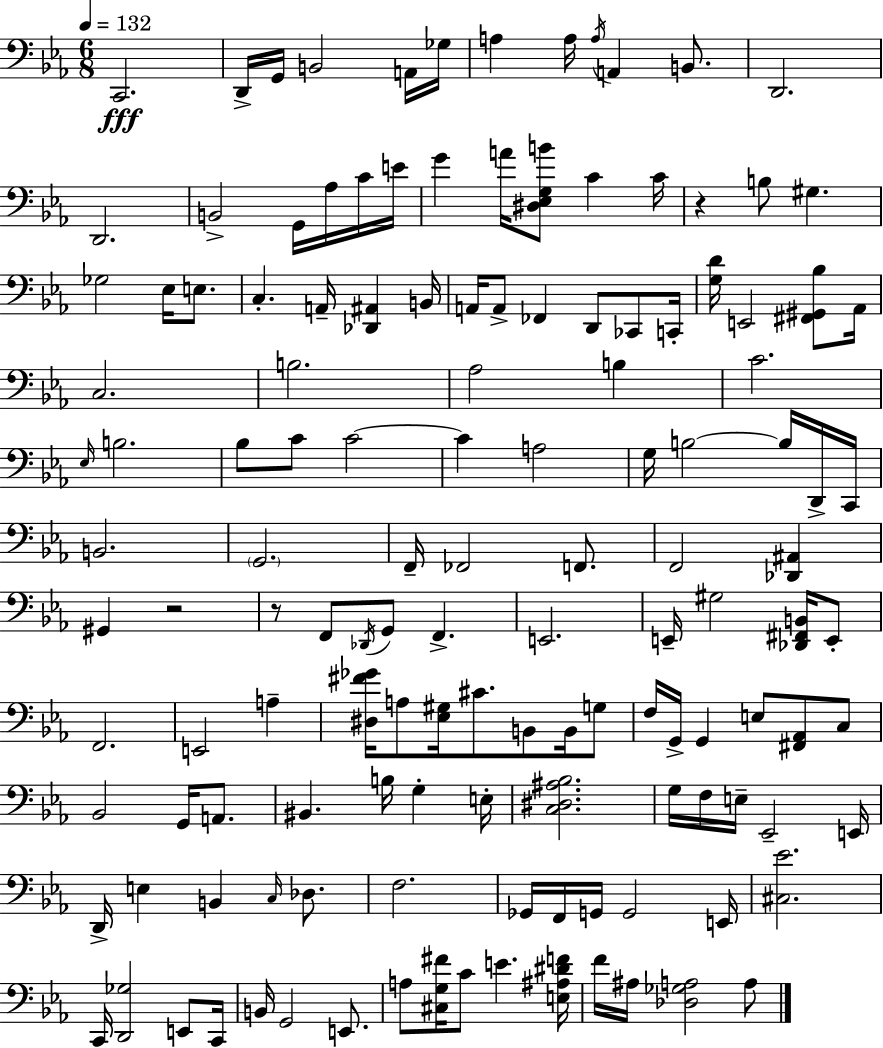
{
  \clef bass
  \numericTimeSignature
  \time 6/8
  \key ees \major
  \tempo 4 = 132
  c,2.\fff | d,16-> g,16 b,2 a,16 ges16 | a4 a16 \acciaccatura { a16 } a,4 b,8. | d,2. | \break d,2. | b,2-> g,16 aes16 c'16 e'16 | g'4 a'16 <dis ees g b'>8 c'4 c'16 | r4 b8 gis4. | \break ges2 ees16 e8. | c4.-. a,16-- <des, ais,>4 b,16 | a,16 a,8-> fes,4 d,8 ces,8 c,16-. | <g d'>16 e,2 <fis, gis, bes>8 aes,16 | \break c2. | b2. | aes2 b4 | c'2. | \break \grace { ees16 } b2. | bes8 c'8 c'2~ | c'4 a2 | g16 b2~ b16 d,16-> c,16 | \break b,2. | \parenthesize g,2. | f,16-- fes,2 f,8. | f,2 <des, ais,>4 | \break gis,4 r2 | r8 f,8 \acciaccatura { des,16 } g,8 f,4.-> | e,2. | e,16-- gis2 <des, fis, b,>16 e,8-. | \break f,2. | e,2 a4-- | <dis fis' ges'>16 a8 <ees gis>16 cis'8. b,8 b,16 g8 | f16 g,16-> g,4 e8 <fis, aes,>8 c8 | \break bes,2 g,16 a,8. | bis,4. b16 g4-. e16-. | <c dis ais bes>2. | g16 f16 e16-- ees,2-- e,16 | \break d,16-> e4 b,4 \grace { c16 } des8. | f2. | ges,16 f,16 g,16 g,2 e,16 | <cis ees'>2. | \break c,16 <d, ges>2 e,8 c,16 | b,16 g,2 e,8. | a8 <cis g fis'>16 c'8 e'4. <e ais dis' f'>16 | f'16 ais16 <des ges a>2 a8 | \break \bar "|."
}